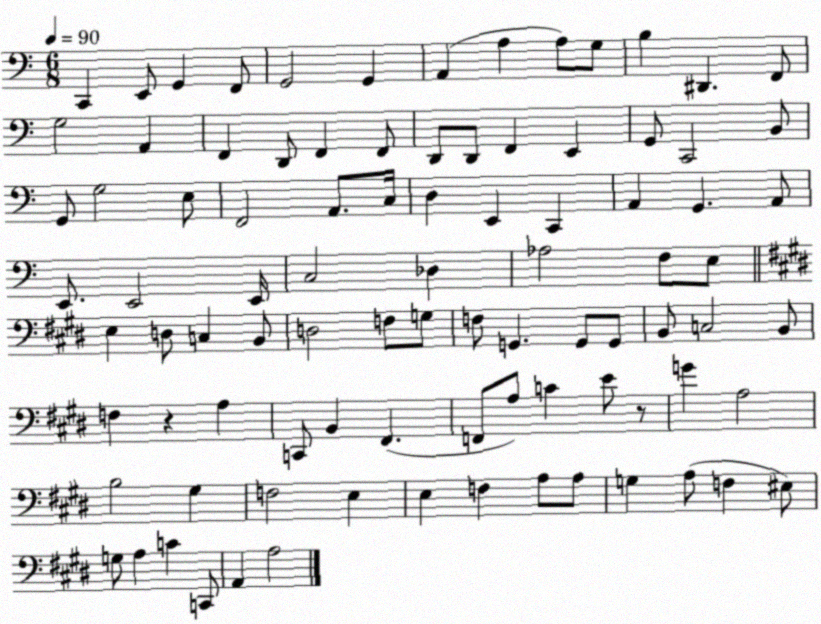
X:1
T:
M:6/8
L:1/8
Q:1/4=90
K:C clef=bass
C,,2 E,, G,,2 F,, | G,,4 G,,2 | (A,,2 A,2 A,) G, | B,2 ^D,,3 F,, |
G,4 A,,2 | F,,2 D,, F,,2 F,, | D,, D,, F,,2 E,,2 | G,, C,,4 B,, |
G,, G,4 E, | F,,4 A,,3/2 C,/2 | D,2 E,,2 C,,2 | A,,2 G,,3 A,, |
E,,3/2 E,,4 E,,/2 | C,4 _D,2 | _A,4 F, E, ||
K:E clef=bass
E,2 =D, =C,2 B,, | =D,4 =F, =G, | =F, =G,,3 =G,, =G,, | B,, =C,4 B,, |
=F,2 z2 A,2 | =C,, B,,2 (F,,3 | =F,, A,) =C2 E z | =G2 A,4 |
B,4 G,2 | =F,4 E,2 | E,2 =F,2 A, A, | =G,2 (A, =F,2 ^E,) |
=G, A,2 =C2 =C,, | A,,2 A,4 |]